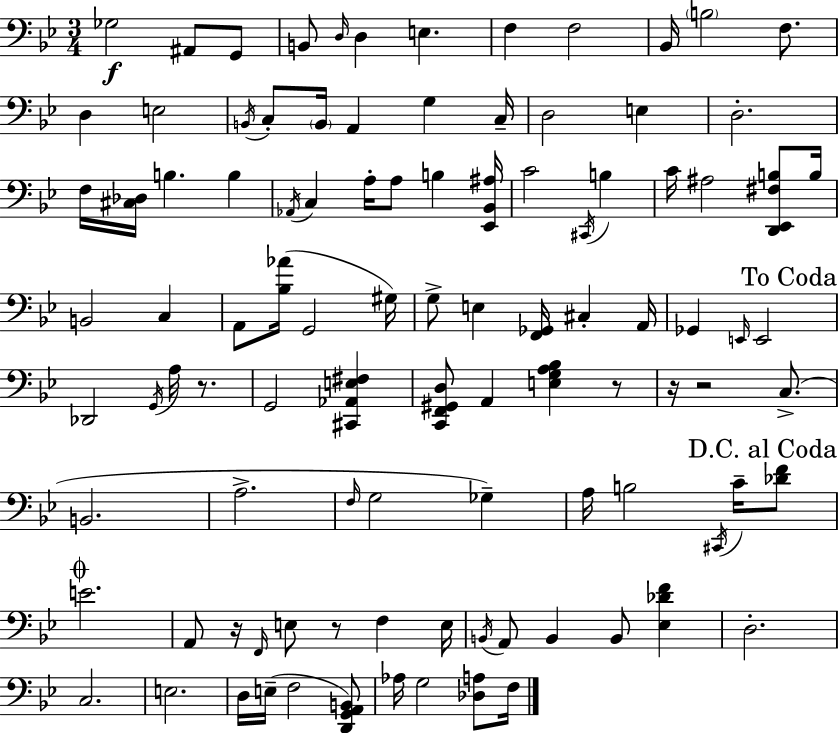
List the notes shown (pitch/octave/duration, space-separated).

Gb3/h A#2/e G2/e B2/e {D3/s} D3/q E3/q. F3/q F3/h Bb2/s B3/h F3/e. D3/q E3/h {B2/s} C3/e B2/s A2/q G3/q C3/s D3/h E3/q D3/h. F3/s [C#3,Db3]/s B3/q. B3/q {Ab2/s} C3/q A3/s A3/e B3/q [Eb2,Bb2,A#3]/s C4/h {C#2/s} B3/q C4/s A#3/h [D2,Eb2,F#3,B3]/e B3/s B2/h C3/q A2/e [Bb3,Ab4]/s G2/h G#3/s G3/e E3/q [F2,Gb2]/s C#3/q A2/s Gb2/q {E2/s} E2/h Db2/h {G2/s} A3/s R/e. G2/h [C#2,Ab2,E3,F#3]/q [C2,F2,G#2,D3]/e A2/q [E3,G3,A3,Bb3]/q R/e R/s R/h C3/e. B2/h. A3/h. {F3/s} G3/h Gb3/q A3/s B3/h {C#2/s} C4/s [Db4,F4]/e E4/h. A2/e R/s {F2/s} E3/e R/e F3/q E3/s {B2/s} A2/e B2/q B2/e [Eb3,Db4,F4]/q D3/h. C3/h. E3/h. D3/s E3/s F3/h [D2,G2,A2,B2]/e Ab3/s G3/h [Db3,A3]/e F3/s